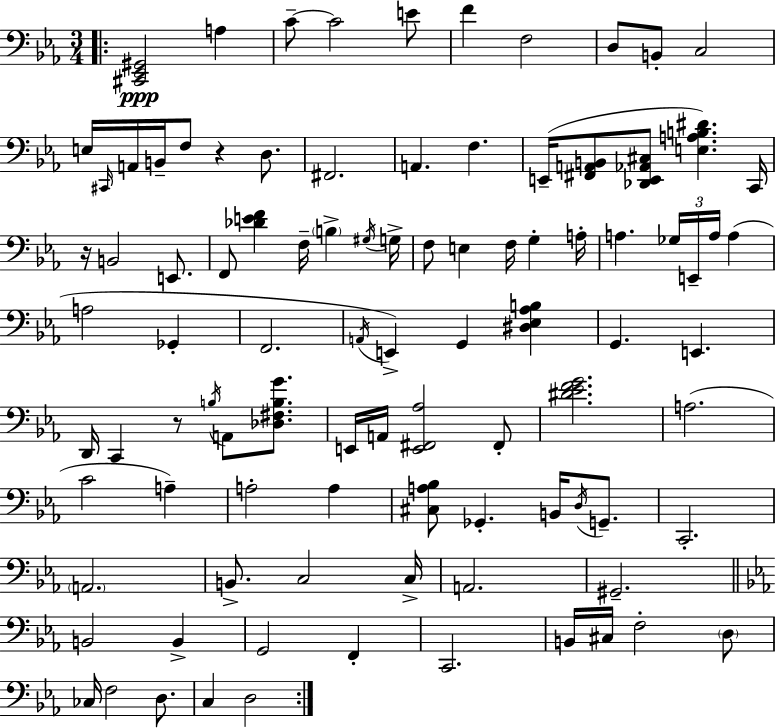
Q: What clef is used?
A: bass